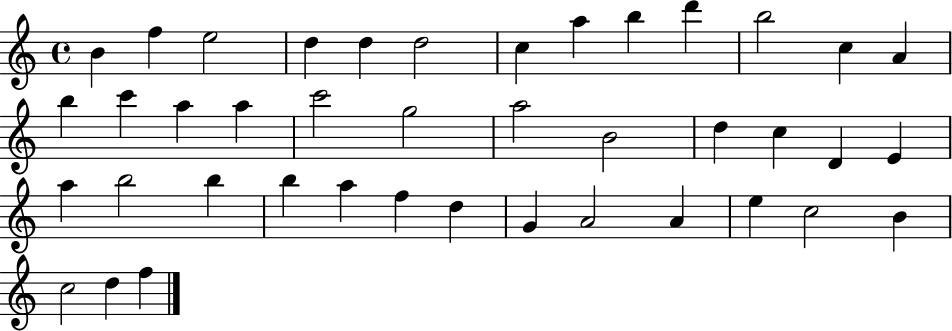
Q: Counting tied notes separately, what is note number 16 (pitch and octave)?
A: A5